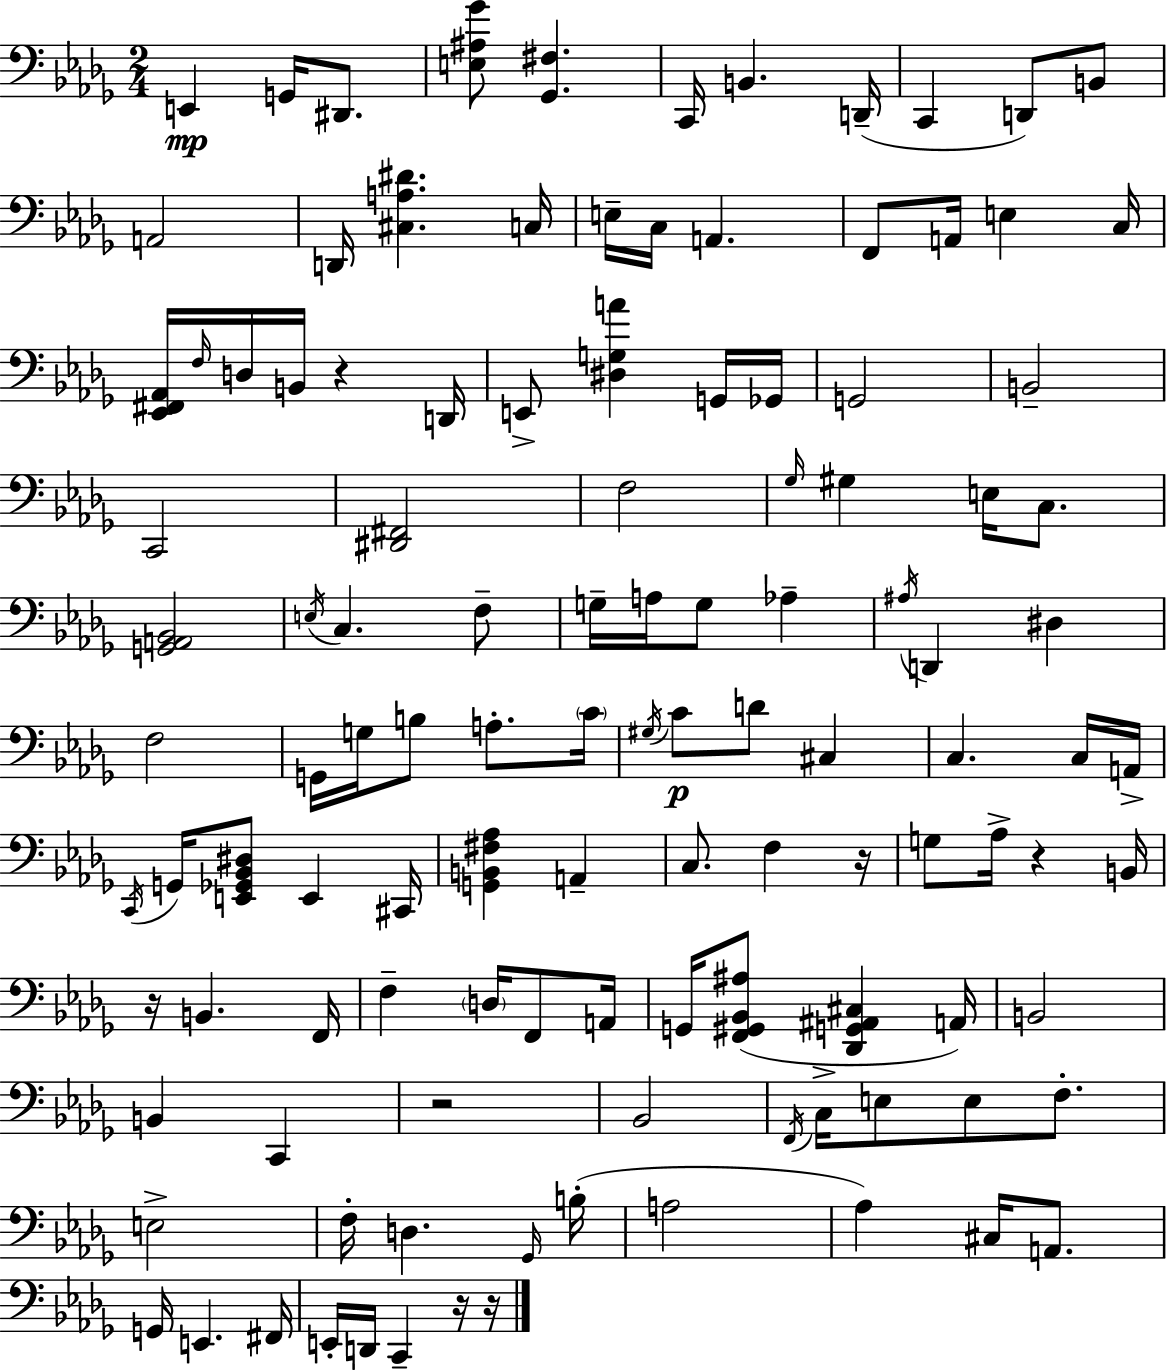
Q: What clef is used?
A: bass